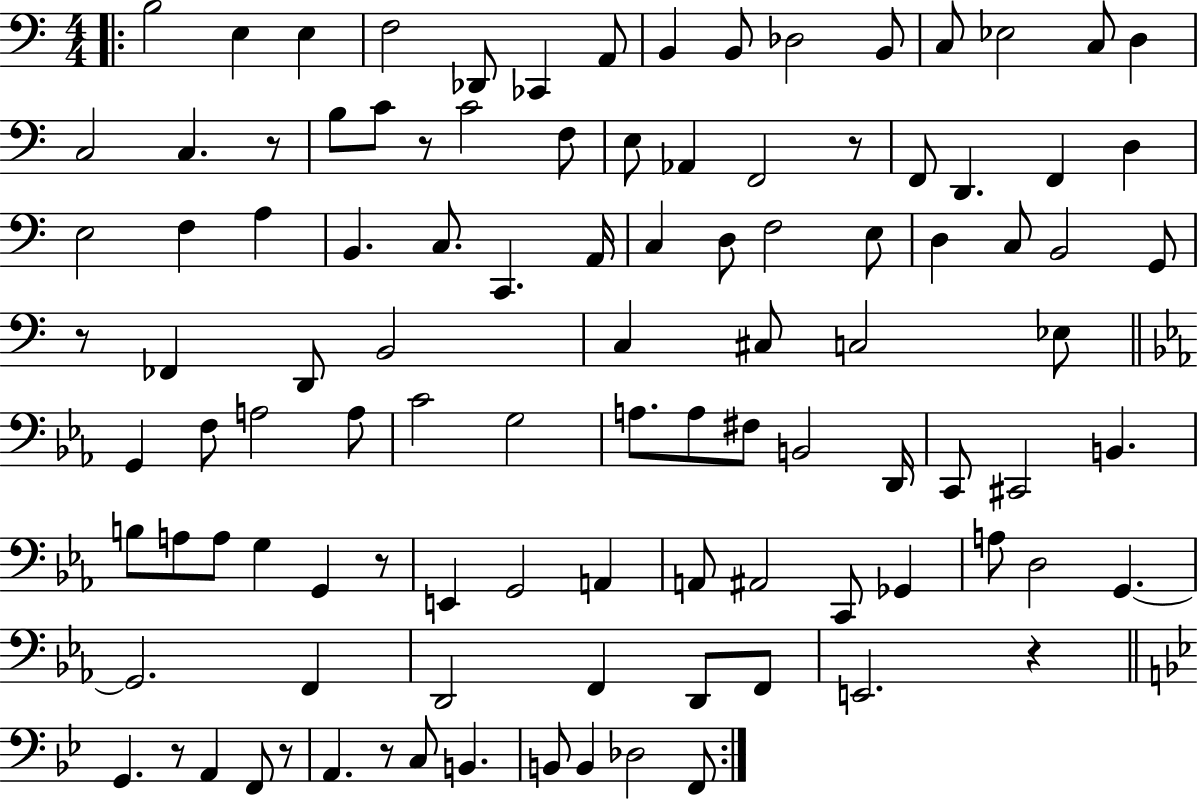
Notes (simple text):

B3/h E3/q E3/q F3/h Db2/e Cb2/q A2/e B2/q B2/e Db3/h B2/e C3/e Eb3/h C3/e D3/q C3/h C3/q. R/e B3/e C4/e R/e C4/h F3/e E3/e Ab2/q F2/h R/e F2/e D2/q. F2/q D3/q E3/h F3/q A3/q B2/q. C3/e. C2/q. A2/s C3/q D3/e F3/h E3/e D3/q C3/e B2/h G2/e R/e Fb2/q D2/e B2/h C3/q C#3/e C3/h Eb3/e G2/q F3/e A3/h A3/e C4/h G3/h A3/e. A3/e F#3/e B2/h D2/s C2/e C#2/h B2/q. B3/e A3/e A3/e G3/q G2/q R/e E2/q G2/h A2/q A2/e A#2/h C2/e Gb2/q A3/e D3/h G2/q. G2/h. F2/q D2/h F2/q D2/e F2/e E2/h. R/q G2/q. R/e A2/q F2/e R/e A2/q. R/e C3/e B2/q. B2/e B2/q Db3/h F2/e